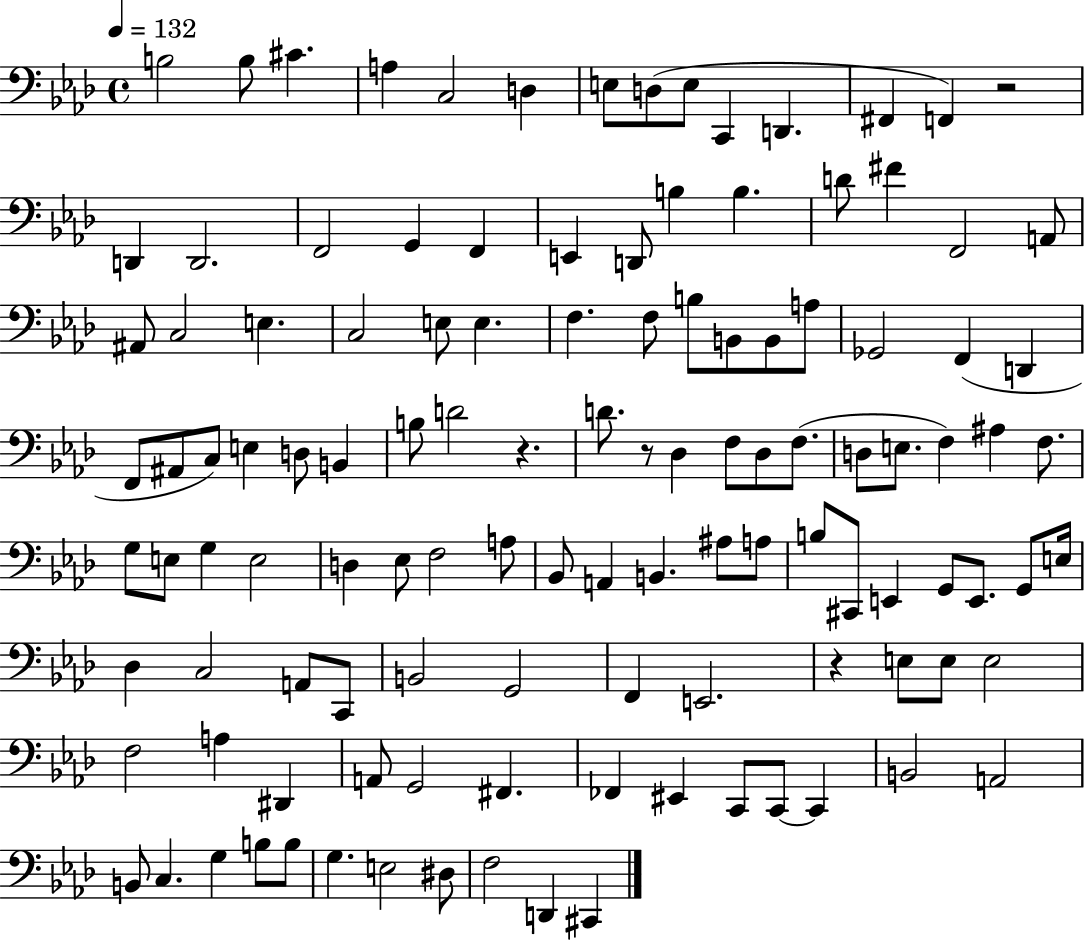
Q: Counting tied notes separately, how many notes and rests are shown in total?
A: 118